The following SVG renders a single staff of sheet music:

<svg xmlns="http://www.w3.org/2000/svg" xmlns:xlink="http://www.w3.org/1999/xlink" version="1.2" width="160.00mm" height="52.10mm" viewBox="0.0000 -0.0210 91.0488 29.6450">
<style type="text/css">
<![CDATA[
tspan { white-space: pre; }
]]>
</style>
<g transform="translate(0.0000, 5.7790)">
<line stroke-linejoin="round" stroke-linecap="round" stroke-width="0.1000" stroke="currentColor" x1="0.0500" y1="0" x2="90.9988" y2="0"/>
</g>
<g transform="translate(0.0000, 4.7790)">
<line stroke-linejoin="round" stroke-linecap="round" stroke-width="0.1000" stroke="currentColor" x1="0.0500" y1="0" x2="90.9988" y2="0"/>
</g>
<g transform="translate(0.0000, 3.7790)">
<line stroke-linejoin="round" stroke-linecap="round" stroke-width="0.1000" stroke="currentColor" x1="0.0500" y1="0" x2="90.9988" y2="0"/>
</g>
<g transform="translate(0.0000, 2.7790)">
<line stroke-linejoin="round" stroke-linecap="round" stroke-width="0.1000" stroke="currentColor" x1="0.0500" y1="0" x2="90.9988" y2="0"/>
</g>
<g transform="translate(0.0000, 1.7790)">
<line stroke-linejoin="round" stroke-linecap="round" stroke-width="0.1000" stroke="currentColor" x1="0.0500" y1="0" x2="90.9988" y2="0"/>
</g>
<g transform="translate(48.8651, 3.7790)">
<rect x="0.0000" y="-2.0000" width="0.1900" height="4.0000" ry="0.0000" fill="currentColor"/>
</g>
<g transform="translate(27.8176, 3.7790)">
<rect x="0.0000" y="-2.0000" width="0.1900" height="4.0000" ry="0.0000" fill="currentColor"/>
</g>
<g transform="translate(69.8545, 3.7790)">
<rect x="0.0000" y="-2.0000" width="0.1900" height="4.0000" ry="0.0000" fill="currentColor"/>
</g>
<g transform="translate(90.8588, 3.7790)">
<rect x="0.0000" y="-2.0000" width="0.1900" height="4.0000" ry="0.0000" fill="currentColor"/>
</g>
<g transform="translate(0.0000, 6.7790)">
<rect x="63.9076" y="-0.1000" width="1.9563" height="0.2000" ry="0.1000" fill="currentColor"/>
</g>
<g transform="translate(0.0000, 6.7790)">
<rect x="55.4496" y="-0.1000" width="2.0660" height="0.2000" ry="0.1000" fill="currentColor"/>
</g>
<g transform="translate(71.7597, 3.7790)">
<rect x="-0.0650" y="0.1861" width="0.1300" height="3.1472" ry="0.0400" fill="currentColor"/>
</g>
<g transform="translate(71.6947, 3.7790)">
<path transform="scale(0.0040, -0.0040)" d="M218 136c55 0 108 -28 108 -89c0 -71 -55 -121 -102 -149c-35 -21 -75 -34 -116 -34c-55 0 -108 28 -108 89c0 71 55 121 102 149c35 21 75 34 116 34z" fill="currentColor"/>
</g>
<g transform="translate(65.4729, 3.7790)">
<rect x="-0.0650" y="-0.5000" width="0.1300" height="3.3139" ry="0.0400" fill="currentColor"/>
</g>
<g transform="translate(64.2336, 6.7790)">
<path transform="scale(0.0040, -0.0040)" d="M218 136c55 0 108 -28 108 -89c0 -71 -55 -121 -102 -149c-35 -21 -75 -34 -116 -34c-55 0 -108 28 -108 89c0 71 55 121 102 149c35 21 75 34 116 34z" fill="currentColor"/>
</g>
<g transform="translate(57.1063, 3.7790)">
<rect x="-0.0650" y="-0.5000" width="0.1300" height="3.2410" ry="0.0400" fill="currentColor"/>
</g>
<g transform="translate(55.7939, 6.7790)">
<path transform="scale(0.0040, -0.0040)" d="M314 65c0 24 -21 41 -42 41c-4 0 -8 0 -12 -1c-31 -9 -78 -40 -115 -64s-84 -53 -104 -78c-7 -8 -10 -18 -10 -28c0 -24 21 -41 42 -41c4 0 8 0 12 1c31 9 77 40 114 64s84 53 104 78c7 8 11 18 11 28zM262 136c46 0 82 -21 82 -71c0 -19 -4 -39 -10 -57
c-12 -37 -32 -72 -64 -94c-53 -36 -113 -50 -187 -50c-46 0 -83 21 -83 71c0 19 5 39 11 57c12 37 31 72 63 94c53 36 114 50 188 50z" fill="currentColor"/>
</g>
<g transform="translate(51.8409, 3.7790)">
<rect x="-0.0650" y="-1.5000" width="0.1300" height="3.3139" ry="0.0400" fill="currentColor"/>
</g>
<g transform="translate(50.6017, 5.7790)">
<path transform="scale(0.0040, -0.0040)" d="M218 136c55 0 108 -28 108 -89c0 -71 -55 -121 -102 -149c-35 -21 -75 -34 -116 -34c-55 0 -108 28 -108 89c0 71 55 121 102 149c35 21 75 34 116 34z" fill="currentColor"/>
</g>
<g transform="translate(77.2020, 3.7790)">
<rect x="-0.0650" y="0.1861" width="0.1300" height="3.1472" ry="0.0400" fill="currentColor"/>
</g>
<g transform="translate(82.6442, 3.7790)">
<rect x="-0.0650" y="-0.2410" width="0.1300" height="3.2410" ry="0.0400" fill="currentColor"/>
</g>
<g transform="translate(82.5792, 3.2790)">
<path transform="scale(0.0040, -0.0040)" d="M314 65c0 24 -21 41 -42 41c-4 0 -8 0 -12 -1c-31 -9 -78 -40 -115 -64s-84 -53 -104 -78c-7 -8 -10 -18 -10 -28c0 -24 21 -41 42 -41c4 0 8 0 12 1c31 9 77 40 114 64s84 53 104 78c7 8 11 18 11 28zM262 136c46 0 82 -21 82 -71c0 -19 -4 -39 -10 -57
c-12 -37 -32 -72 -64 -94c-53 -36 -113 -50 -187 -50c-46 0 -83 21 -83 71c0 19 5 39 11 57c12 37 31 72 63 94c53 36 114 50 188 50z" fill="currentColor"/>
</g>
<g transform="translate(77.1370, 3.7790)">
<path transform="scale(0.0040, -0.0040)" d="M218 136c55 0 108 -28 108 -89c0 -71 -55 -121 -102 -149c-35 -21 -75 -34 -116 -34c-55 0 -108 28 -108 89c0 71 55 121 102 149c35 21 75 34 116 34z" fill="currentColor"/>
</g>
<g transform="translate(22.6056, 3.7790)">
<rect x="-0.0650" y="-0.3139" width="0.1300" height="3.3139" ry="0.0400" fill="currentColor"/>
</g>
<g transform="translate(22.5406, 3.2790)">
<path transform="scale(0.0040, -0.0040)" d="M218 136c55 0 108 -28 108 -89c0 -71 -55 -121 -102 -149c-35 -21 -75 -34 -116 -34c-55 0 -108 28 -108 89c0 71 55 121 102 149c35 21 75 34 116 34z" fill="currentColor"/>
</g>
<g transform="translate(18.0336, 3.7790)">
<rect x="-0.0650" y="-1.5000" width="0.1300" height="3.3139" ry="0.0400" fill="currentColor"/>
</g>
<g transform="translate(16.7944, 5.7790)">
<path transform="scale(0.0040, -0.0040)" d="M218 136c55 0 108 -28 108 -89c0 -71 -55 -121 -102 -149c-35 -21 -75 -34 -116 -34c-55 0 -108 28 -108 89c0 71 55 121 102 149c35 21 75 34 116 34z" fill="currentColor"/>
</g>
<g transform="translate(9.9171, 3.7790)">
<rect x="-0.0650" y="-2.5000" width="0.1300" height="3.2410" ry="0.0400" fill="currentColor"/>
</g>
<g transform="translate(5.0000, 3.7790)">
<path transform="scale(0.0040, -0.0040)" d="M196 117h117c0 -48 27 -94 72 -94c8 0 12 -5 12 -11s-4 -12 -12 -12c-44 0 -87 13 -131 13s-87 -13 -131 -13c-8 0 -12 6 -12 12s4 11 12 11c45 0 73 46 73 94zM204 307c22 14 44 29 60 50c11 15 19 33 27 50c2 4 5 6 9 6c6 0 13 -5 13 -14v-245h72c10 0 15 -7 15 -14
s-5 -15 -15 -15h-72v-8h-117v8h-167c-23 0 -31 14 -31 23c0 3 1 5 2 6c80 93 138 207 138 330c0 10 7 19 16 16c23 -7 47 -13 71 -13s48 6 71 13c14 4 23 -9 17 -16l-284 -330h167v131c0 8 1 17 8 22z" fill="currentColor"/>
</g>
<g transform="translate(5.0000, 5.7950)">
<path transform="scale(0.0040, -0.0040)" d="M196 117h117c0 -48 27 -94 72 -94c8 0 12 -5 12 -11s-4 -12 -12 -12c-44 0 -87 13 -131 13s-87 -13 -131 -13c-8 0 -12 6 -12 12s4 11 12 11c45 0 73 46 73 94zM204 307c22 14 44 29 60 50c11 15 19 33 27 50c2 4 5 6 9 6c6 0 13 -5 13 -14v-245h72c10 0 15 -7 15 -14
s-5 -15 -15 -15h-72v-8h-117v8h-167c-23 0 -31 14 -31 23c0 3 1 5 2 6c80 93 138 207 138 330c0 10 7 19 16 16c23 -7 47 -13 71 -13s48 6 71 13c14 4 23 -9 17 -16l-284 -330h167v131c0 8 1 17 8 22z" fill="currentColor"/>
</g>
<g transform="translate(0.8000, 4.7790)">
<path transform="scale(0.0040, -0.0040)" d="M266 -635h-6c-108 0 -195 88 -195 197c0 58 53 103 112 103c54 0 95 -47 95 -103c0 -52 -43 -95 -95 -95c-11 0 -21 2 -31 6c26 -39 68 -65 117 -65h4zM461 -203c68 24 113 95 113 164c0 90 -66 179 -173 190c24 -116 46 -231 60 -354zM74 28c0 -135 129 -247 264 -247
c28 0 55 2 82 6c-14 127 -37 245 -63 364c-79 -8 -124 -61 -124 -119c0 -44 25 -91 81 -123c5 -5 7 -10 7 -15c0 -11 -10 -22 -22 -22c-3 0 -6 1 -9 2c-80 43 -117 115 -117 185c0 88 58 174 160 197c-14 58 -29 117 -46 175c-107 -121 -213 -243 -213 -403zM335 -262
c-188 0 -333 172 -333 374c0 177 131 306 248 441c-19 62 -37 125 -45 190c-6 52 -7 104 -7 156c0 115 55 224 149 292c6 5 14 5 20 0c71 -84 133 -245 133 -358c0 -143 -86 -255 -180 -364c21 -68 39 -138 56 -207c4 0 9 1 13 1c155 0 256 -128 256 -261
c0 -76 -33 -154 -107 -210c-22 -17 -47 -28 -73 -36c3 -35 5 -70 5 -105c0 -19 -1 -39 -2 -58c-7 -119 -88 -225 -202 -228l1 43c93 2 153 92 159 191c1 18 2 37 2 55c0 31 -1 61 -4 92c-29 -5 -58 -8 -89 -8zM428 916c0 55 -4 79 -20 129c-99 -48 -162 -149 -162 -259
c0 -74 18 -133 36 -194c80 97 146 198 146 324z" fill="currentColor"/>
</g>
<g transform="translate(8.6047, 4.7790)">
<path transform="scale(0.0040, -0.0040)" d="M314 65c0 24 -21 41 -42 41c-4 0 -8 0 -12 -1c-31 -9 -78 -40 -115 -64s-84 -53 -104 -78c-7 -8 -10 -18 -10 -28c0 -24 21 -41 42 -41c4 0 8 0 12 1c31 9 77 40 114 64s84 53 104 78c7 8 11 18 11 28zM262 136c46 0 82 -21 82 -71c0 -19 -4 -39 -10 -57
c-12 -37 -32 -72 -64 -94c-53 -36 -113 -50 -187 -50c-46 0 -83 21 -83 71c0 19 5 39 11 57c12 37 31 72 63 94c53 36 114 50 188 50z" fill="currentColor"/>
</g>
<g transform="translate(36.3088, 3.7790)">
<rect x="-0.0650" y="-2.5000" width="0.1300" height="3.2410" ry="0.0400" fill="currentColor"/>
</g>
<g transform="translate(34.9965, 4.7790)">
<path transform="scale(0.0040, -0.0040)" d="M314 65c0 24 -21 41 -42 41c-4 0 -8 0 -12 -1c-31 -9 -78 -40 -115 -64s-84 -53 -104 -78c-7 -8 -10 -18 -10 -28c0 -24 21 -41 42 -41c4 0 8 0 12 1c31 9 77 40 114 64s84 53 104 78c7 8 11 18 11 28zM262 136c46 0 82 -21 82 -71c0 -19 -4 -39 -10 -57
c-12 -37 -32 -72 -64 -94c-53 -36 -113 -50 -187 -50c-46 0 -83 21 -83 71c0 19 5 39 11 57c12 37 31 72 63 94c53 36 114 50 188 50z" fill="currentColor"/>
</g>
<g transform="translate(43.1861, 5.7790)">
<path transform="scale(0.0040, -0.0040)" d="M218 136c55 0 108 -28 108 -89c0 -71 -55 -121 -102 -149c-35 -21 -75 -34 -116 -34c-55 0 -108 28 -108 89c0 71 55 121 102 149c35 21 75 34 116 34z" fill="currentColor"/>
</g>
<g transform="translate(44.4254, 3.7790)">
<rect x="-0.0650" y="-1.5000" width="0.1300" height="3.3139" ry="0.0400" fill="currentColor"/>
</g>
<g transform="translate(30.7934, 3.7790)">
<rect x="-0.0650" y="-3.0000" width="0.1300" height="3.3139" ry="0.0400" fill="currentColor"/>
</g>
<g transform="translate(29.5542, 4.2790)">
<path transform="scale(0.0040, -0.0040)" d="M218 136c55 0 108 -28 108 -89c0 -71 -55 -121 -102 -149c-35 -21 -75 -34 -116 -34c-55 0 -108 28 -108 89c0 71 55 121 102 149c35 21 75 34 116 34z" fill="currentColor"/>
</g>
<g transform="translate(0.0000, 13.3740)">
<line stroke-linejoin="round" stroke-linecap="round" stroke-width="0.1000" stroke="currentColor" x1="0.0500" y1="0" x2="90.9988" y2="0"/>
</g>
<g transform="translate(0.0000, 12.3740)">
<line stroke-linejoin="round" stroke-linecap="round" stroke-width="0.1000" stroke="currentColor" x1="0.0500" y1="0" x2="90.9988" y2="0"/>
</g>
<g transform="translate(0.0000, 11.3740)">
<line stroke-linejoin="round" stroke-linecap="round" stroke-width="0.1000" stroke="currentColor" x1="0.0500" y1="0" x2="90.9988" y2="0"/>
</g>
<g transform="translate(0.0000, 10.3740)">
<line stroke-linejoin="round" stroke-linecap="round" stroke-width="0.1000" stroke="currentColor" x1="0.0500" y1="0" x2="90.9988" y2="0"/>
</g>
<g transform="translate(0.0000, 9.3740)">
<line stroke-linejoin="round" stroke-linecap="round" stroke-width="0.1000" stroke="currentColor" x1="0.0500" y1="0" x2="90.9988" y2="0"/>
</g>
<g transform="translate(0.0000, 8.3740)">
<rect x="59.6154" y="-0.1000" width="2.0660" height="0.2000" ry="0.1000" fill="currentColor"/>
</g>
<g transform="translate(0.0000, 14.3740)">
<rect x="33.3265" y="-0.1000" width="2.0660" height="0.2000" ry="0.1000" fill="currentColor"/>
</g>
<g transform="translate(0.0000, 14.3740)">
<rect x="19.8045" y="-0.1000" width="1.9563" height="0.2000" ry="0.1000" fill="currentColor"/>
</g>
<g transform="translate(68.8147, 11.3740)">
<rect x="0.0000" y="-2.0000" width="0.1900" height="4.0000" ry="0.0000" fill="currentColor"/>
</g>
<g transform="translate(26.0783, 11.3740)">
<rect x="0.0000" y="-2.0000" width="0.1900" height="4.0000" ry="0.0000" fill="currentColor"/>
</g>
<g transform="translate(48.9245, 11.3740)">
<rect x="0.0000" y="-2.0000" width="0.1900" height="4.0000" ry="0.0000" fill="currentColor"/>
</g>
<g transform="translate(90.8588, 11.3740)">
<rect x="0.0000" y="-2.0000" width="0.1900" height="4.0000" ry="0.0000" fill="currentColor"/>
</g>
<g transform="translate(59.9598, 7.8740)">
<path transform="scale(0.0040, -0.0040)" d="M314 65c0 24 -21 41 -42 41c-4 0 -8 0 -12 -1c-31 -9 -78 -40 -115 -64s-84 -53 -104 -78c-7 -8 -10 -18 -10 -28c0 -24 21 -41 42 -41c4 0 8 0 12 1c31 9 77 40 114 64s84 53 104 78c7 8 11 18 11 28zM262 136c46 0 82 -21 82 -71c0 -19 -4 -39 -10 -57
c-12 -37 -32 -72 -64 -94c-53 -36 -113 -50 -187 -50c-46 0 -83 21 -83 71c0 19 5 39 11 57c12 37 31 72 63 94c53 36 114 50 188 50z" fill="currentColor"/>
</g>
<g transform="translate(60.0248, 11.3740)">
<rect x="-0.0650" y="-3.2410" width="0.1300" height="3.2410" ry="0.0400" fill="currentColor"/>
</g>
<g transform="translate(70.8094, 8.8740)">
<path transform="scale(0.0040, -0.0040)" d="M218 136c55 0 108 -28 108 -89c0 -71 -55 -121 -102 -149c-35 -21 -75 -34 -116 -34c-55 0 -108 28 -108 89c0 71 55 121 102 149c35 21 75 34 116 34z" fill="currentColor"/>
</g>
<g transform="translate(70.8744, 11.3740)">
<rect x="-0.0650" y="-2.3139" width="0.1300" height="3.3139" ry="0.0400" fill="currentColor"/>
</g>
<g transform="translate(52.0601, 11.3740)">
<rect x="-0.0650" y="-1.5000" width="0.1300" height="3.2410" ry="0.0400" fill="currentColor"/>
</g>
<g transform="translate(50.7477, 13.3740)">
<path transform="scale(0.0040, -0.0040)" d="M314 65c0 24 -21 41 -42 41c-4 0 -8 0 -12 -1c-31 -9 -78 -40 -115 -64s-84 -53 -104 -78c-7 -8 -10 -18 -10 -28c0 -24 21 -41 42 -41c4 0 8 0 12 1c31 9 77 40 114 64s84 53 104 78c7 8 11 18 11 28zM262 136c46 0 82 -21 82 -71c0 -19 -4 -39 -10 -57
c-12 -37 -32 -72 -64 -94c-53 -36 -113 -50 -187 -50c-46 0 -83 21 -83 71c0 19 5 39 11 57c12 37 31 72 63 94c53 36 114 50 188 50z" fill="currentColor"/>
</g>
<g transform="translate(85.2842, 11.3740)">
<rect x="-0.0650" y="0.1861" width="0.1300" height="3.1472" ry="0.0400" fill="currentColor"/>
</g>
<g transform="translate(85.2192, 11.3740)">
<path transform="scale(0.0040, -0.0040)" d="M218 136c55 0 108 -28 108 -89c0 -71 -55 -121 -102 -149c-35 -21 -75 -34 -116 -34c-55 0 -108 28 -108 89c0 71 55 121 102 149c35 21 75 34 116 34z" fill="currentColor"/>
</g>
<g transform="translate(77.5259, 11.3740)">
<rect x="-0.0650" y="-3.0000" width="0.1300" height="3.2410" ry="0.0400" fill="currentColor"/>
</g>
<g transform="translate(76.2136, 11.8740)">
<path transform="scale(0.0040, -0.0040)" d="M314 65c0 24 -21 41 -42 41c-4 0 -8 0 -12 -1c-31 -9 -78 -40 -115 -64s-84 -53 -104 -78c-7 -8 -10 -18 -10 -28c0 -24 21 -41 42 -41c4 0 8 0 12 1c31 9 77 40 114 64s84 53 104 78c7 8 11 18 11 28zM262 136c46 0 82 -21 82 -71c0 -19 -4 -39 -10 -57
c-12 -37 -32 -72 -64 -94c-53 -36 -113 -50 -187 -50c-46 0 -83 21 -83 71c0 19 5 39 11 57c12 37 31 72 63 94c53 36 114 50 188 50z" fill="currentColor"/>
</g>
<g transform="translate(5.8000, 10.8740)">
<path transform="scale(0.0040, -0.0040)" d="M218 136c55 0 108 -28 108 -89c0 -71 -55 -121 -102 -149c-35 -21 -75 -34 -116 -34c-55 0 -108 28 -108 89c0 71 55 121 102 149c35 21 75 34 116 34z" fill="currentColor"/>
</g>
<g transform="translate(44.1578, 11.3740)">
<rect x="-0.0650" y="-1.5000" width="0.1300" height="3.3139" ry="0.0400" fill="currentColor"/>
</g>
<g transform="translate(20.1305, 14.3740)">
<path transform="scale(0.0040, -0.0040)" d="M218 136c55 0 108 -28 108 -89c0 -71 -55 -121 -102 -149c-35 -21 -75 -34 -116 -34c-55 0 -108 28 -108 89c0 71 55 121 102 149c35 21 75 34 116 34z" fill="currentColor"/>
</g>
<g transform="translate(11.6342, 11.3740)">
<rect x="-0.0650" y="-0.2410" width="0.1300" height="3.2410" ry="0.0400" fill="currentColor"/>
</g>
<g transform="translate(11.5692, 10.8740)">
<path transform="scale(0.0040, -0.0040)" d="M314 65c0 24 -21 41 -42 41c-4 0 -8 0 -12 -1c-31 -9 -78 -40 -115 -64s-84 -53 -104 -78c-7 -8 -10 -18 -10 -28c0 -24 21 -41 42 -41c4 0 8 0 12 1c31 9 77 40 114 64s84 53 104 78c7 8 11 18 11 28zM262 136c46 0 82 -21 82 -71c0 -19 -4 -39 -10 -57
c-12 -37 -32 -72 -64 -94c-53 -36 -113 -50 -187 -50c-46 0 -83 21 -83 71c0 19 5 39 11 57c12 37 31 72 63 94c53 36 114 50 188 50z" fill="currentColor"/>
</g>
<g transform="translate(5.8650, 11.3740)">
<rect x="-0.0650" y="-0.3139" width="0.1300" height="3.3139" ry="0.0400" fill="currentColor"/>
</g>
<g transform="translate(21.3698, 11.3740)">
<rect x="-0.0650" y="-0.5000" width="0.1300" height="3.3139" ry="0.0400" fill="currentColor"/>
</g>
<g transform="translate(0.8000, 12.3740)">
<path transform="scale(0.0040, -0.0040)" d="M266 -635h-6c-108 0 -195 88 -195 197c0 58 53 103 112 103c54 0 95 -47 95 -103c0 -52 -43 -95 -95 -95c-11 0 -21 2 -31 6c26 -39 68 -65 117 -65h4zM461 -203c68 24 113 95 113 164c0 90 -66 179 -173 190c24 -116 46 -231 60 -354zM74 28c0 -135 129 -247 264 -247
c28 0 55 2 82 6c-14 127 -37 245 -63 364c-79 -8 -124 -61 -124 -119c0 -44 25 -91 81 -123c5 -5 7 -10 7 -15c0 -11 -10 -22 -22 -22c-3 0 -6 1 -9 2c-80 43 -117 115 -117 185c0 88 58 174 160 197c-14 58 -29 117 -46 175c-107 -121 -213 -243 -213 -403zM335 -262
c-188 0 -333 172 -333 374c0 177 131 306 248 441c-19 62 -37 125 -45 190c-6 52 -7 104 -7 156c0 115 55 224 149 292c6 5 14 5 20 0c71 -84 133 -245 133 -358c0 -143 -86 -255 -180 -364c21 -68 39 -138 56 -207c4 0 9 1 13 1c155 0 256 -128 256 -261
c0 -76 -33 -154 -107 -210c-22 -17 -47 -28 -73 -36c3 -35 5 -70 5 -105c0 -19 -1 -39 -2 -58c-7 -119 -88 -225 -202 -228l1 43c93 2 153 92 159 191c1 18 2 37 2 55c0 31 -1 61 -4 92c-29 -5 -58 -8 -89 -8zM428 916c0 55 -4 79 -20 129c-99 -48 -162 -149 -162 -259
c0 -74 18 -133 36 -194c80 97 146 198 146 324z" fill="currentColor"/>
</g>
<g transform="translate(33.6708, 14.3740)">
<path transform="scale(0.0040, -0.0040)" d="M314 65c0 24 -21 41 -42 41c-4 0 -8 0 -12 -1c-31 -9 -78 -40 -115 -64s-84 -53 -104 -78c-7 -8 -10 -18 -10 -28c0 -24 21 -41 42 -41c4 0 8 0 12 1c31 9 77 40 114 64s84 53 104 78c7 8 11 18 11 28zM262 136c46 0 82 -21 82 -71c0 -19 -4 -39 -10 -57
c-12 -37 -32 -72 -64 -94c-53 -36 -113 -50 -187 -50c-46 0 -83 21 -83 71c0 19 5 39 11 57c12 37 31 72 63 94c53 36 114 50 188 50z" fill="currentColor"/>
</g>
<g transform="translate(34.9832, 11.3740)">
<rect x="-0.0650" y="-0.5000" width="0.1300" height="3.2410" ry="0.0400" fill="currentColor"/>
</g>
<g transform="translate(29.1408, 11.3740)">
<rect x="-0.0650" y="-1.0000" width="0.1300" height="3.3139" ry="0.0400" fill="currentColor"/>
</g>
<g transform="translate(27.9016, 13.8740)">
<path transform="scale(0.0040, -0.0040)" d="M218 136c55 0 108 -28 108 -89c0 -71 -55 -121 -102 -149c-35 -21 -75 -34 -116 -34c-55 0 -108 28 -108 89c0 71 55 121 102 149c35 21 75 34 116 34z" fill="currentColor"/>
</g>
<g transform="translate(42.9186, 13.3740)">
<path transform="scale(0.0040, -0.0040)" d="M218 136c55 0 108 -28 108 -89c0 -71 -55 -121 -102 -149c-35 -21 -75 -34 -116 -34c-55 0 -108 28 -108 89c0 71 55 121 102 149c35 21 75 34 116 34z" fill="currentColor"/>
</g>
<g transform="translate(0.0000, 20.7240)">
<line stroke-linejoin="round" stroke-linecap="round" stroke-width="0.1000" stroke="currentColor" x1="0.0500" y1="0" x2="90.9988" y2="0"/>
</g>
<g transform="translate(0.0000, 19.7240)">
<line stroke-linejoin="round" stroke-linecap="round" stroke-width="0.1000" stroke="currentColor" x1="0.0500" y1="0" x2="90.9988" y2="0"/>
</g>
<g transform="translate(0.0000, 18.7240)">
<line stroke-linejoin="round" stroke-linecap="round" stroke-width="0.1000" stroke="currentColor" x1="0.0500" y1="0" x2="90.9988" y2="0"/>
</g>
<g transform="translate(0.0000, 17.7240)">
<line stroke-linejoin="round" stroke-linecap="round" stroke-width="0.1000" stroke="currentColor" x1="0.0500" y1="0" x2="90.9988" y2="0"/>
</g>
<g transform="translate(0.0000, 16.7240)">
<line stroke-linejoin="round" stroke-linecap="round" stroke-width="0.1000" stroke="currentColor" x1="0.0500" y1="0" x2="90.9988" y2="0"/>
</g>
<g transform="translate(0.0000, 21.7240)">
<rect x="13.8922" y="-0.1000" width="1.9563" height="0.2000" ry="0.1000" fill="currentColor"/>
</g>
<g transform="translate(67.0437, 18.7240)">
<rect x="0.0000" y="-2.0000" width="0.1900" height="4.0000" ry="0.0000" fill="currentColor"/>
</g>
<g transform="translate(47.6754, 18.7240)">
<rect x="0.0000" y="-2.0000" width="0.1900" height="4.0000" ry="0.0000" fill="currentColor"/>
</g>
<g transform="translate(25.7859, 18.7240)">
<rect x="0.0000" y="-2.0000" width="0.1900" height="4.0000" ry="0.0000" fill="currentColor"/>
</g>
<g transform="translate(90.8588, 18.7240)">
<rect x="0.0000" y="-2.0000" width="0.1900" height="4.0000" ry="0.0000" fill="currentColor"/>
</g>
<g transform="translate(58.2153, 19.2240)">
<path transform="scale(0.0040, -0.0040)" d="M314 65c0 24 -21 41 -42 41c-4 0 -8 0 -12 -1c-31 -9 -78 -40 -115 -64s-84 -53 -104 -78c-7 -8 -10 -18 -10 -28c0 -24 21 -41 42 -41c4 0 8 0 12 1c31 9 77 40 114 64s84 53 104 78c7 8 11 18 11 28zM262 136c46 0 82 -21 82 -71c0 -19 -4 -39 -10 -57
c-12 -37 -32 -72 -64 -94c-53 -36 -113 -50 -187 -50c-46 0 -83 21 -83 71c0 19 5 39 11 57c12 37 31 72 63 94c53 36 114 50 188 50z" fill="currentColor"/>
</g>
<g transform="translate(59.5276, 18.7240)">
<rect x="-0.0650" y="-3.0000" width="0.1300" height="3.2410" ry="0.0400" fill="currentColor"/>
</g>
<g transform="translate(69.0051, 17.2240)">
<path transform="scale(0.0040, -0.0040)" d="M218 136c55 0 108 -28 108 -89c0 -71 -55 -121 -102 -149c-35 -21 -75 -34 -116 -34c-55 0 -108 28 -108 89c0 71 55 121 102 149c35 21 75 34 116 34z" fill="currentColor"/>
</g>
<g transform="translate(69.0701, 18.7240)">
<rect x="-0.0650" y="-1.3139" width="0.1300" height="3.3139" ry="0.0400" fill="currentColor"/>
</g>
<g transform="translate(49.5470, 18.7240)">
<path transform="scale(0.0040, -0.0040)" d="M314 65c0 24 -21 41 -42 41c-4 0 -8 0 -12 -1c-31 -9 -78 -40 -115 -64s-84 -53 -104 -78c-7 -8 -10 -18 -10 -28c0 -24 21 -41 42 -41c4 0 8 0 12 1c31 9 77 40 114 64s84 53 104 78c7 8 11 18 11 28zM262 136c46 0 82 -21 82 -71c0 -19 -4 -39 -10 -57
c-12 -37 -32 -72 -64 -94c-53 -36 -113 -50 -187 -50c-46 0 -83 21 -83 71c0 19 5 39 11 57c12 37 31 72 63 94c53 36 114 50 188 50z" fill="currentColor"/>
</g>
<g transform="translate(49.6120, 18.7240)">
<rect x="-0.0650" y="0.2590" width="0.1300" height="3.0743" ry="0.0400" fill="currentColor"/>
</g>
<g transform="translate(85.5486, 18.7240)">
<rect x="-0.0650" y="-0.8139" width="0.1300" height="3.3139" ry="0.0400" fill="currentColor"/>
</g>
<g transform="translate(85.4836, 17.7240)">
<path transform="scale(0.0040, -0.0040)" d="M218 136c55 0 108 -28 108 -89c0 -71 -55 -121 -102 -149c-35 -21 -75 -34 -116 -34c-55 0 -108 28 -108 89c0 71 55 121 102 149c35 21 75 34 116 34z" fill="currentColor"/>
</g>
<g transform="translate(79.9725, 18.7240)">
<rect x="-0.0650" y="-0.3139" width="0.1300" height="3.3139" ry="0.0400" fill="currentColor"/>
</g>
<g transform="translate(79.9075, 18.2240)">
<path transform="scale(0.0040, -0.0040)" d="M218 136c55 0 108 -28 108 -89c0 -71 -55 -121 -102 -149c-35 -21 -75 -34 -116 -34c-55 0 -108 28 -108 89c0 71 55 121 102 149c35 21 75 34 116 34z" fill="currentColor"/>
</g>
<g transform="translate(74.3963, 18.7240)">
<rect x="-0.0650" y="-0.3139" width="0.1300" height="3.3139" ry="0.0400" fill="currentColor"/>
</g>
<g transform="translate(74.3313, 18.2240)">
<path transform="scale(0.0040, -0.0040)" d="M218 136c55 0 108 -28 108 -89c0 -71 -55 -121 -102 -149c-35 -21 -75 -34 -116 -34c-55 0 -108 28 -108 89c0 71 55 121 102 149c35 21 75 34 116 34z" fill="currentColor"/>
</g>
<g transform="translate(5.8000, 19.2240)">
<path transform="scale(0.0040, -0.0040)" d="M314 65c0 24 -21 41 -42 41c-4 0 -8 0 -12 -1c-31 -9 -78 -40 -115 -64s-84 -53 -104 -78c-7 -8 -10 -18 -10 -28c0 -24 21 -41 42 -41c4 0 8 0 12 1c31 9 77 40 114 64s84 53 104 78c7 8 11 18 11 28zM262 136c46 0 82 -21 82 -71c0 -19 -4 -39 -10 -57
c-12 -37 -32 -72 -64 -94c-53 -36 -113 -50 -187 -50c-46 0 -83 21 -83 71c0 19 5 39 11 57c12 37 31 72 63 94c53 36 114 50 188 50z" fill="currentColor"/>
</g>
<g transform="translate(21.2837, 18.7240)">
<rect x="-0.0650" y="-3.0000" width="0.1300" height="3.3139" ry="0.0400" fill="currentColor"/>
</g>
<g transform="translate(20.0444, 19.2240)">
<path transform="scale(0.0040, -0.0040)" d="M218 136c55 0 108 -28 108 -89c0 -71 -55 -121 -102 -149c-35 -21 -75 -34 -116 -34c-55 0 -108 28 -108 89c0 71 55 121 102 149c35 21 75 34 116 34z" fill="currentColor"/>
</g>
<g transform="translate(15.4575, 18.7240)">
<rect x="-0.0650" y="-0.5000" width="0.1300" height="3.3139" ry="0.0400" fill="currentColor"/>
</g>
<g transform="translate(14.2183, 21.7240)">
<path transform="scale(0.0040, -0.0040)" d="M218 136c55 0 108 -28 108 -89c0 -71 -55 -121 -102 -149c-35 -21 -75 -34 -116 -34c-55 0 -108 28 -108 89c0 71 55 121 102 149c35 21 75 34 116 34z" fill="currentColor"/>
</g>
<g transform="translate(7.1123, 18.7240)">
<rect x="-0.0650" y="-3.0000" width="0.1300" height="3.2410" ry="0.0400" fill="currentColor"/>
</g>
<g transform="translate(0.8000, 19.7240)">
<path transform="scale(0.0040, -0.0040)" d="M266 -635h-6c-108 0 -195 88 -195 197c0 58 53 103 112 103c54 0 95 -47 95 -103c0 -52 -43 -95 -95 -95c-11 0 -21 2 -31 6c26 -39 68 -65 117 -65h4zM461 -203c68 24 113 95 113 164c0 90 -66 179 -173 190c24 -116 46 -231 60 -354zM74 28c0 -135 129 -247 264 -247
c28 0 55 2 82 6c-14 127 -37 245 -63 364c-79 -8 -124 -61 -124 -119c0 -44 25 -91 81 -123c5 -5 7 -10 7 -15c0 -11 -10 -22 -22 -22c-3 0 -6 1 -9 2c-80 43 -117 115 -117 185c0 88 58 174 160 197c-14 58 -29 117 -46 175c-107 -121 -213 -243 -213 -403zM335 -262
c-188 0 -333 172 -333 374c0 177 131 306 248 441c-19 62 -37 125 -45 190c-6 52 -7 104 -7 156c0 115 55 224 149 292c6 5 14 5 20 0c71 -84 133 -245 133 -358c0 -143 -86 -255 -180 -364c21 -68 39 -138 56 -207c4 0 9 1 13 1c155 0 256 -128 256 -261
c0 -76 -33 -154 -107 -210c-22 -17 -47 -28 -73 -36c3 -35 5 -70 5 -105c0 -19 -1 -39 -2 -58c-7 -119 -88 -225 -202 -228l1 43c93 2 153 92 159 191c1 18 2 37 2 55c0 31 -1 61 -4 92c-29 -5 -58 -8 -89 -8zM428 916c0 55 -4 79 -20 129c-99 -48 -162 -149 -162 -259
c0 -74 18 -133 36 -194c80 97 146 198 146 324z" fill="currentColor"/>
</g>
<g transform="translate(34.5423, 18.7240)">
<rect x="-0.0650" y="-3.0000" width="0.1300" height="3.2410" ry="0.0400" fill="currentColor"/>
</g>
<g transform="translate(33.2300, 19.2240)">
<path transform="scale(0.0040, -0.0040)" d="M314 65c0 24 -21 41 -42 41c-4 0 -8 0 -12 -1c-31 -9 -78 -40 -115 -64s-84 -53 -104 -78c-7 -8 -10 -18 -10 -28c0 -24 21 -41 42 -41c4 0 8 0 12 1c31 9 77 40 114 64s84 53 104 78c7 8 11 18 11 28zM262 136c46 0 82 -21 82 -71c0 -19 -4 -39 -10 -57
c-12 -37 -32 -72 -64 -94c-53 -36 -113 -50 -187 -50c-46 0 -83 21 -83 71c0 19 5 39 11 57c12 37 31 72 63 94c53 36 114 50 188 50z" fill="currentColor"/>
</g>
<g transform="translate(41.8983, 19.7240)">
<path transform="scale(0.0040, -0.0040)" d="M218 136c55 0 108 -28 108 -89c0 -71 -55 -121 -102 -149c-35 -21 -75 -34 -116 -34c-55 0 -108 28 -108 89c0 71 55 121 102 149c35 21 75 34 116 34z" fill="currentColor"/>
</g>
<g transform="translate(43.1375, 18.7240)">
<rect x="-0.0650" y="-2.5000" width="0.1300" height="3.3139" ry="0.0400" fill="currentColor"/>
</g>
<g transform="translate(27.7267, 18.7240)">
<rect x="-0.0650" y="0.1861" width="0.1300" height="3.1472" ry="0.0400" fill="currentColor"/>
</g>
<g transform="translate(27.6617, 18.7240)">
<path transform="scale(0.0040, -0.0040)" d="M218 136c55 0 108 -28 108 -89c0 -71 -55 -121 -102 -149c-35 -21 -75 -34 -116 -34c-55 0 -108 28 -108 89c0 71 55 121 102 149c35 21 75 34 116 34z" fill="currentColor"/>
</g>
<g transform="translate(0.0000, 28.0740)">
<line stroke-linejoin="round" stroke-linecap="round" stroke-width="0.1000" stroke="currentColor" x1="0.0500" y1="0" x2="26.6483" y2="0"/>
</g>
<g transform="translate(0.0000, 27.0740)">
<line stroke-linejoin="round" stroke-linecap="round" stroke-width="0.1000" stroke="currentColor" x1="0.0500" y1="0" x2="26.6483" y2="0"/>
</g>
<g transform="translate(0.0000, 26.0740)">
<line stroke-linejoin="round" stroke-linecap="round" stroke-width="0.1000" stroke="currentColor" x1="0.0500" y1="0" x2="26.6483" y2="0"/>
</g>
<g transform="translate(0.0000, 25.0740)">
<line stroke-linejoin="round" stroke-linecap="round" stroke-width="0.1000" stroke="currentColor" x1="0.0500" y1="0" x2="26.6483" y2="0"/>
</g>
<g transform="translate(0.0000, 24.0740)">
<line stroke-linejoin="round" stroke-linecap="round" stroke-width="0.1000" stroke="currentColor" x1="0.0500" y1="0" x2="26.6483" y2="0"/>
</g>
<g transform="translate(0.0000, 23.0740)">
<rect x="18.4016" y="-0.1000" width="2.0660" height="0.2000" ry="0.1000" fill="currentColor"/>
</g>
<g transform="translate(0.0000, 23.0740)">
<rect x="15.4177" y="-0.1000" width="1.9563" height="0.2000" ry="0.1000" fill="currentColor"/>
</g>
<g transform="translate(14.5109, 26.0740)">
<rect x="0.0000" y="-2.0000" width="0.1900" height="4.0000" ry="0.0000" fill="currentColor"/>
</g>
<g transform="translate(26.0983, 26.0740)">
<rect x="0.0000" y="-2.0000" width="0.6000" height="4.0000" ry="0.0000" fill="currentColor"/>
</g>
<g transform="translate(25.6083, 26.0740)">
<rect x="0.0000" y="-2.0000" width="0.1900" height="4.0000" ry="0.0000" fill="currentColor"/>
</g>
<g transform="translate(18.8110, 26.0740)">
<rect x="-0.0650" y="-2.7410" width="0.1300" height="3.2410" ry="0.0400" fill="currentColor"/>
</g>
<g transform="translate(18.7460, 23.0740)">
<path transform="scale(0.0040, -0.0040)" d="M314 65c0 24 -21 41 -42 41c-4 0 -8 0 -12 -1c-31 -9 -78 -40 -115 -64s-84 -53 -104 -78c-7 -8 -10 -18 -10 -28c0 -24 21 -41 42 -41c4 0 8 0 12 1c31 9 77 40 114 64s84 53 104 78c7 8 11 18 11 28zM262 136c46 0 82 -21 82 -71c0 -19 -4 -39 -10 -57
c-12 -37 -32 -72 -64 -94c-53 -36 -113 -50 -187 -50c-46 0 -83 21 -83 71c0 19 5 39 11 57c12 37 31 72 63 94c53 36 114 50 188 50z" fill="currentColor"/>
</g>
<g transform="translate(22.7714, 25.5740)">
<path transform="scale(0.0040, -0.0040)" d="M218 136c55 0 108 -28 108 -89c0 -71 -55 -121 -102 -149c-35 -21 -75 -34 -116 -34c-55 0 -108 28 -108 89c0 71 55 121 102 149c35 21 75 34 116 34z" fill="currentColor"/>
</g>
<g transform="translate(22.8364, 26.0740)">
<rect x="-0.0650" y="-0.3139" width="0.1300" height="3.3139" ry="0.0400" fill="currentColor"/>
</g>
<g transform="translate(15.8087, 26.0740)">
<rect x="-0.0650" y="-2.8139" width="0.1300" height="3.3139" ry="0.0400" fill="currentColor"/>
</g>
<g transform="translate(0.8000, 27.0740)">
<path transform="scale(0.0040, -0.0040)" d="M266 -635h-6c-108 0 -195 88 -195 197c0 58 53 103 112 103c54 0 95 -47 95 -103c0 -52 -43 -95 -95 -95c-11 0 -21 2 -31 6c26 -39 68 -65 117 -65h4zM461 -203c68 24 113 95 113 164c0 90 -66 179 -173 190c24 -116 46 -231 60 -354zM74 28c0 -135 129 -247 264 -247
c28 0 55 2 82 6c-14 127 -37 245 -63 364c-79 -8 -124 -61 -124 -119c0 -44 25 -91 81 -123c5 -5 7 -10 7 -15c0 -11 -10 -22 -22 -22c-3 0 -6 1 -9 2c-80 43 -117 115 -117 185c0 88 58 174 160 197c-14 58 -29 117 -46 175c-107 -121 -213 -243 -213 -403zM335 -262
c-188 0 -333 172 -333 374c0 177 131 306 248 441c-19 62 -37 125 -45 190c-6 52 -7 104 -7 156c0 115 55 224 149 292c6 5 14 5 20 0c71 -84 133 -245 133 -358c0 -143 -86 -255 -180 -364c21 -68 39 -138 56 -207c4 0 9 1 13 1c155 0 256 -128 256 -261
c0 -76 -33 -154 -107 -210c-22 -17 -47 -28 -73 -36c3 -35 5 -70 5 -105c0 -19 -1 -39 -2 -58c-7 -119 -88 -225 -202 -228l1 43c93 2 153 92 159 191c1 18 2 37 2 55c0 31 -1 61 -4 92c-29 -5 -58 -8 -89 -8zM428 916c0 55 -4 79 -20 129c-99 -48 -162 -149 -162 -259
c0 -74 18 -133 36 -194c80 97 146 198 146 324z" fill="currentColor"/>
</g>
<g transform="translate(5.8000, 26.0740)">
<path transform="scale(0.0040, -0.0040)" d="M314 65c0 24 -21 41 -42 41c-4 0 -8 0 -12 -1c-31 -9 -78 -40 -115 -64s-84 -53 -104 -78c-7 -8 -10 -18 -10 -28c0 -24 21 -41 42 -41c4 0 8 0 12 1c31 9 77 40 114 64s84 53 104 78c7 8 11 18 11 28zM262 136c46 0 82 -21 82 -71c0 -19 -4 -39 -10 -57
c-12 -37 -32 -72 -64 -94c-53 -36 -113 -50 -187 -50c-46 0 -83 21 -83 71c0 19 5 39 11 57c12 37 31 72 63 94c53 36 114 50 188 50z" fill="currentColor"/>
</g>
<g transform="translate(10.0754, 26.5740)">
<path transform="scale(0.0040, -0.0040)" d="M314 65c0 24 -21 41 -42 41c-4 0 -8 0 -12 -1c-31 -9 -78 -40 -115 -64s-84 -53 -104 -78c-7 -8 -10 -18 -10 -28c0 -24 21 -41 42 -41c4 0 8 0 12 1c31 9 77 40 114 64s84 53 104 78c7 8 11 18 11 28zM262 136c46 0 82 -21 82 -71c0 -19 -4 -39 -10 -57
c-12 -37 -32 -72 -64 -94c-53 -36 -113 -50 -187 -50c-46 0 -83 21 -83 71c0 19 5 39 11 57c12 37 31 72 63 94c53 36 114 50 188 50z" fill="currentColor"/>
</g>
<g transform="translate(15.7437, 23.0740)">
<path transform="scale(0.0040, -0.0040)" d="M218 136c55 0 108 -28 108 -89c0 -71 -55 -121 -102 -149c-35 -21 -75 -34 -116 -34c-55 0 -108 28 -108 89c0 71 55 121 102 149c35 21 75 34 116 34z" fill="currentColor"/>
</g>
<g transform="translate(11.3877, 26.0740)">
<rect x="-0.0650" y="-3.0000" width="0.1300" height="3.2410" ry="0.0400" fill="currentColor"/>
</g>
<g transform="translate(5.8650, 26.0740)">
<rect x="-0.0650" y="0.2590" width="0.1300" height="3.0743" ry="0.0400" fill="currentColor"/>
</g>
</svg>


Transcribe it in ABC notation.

X:1
T:
M:4/4
L:1/8
K:C
G4 E2 c2 | A2 G4 E2 | E2 C4 C2 | B2 B2 c4 |
c2 c4 C2 | D2 C4 E2 | E4 b4 | g2 A4 B2 |
A4 C2 A2 | B2 A4 G2 | B4 A4 | e2 c2 c2 d2 |
B4 A4 | a2 a4 c2 |]